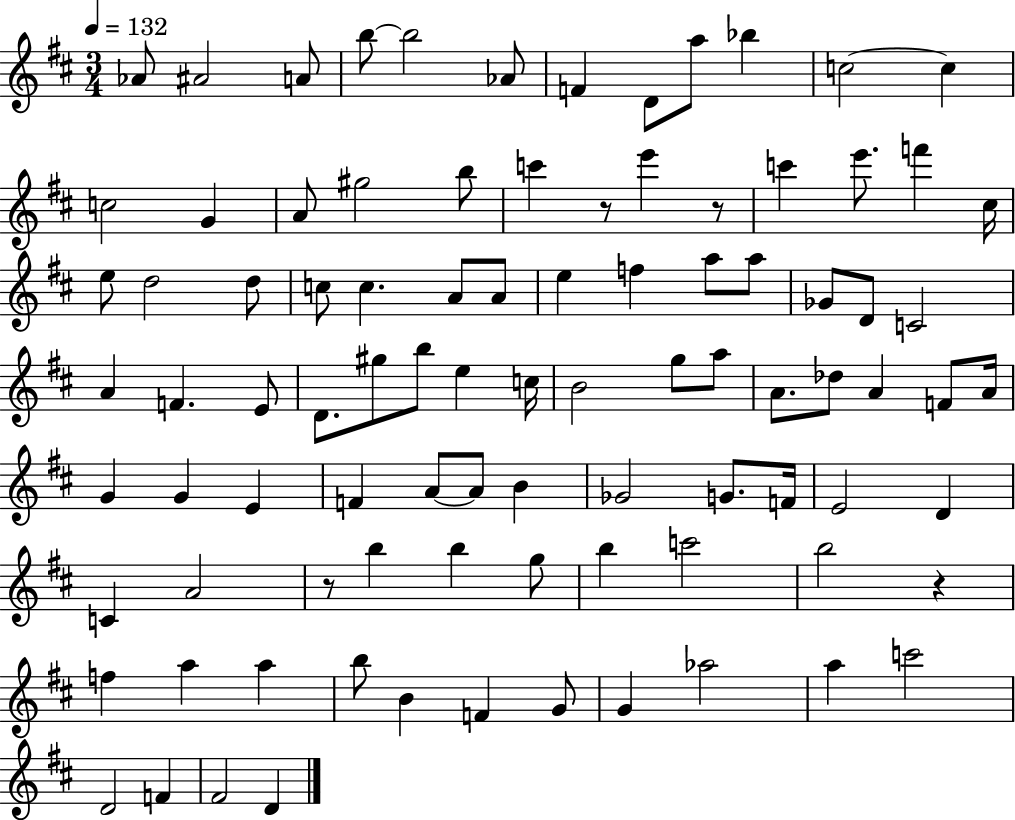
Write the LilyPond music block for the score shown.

{
  \clef treble
  \numericTimeSignature
  \time 3/4
  \key d \major
  \tempo 4 = 132
  aes'8 ais'2 a'8 | b''8~ b''2 aes'8 | f'4 d'8 a''8 bes''4 | c''2~ c''4 | \break c''2 g'4 | a'8 gis''2 b''8 | c'''4 r8 e'''4 r8 | c'''4 e'''8. f'''4 cis''16 | \break e''8 d''2 d''8 | c''8 c''4. a'8 a'8 | e''4 f''4 a''8 a''8 | ges'8 d'8 c'2 | \break a'4 f'4. e'8 | d'8. gis''8 b''8 e''4 c''16 | b'2 g''8 a''8 | a'8. des''8 a'4 f'8 a'16 | \break g'4 g'4 e'4 | f'4 a'8~ a'8 b'4 | ges'2 g'8. f'16 | e'2 d'4 | \break c'4 a'2 | r8 b''4 b''4 g''8 | b''4 c'''2 | b''2 r4 | \break f''4 a''4 a''4 | b''8 b'4 f'4 g'8 | g'4 aes''2 | a''4 c'''2 | \break d'2 f'4 | fis'2 d'4 | \bar "|."
}